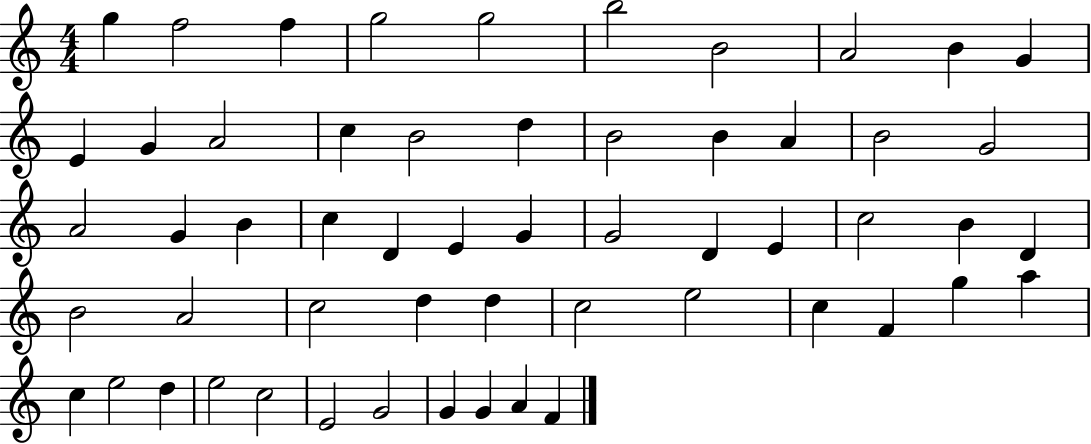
{
  \clef treble
  \numericTimeSignature
  \time 4/4
  \key c \major
  g''4 f''2 f''4 | g''2 g''2 | b''2 b'2 | a'2 b'4 g'4 | \break e'4 g'4 a'2 | c''4 b'2 d''4 | b'2 b'4 a'4 | b'2 g'2 | \break a'2 g'4 b'4 | c''4 d'4 e'4 g'4 | g'2 d'4 e'4 | c''2 b'4 d'4 | \break b'2 a'2 | c''2 d''4 d''4 | c''2 e''2 | c''4 f'4 g''4 a''4 | \break c''4 e''2 d''4 | e''2 c''2 | e'2 g'2 | g'4 g'4 a'4 f'4 | \break \bar "|."
}